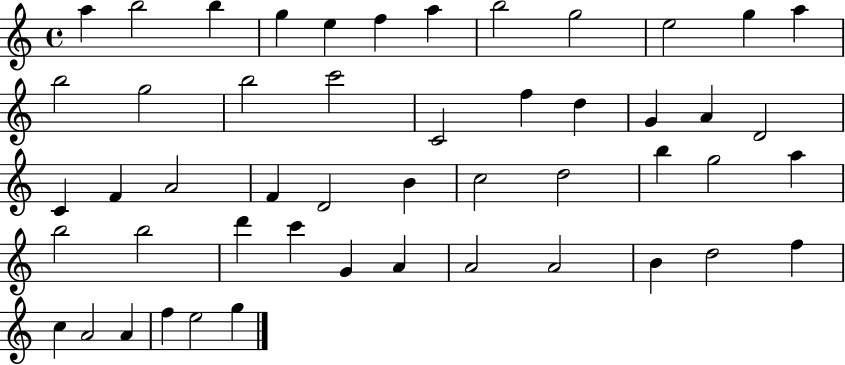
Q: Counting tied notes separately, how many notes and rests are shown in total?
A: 50